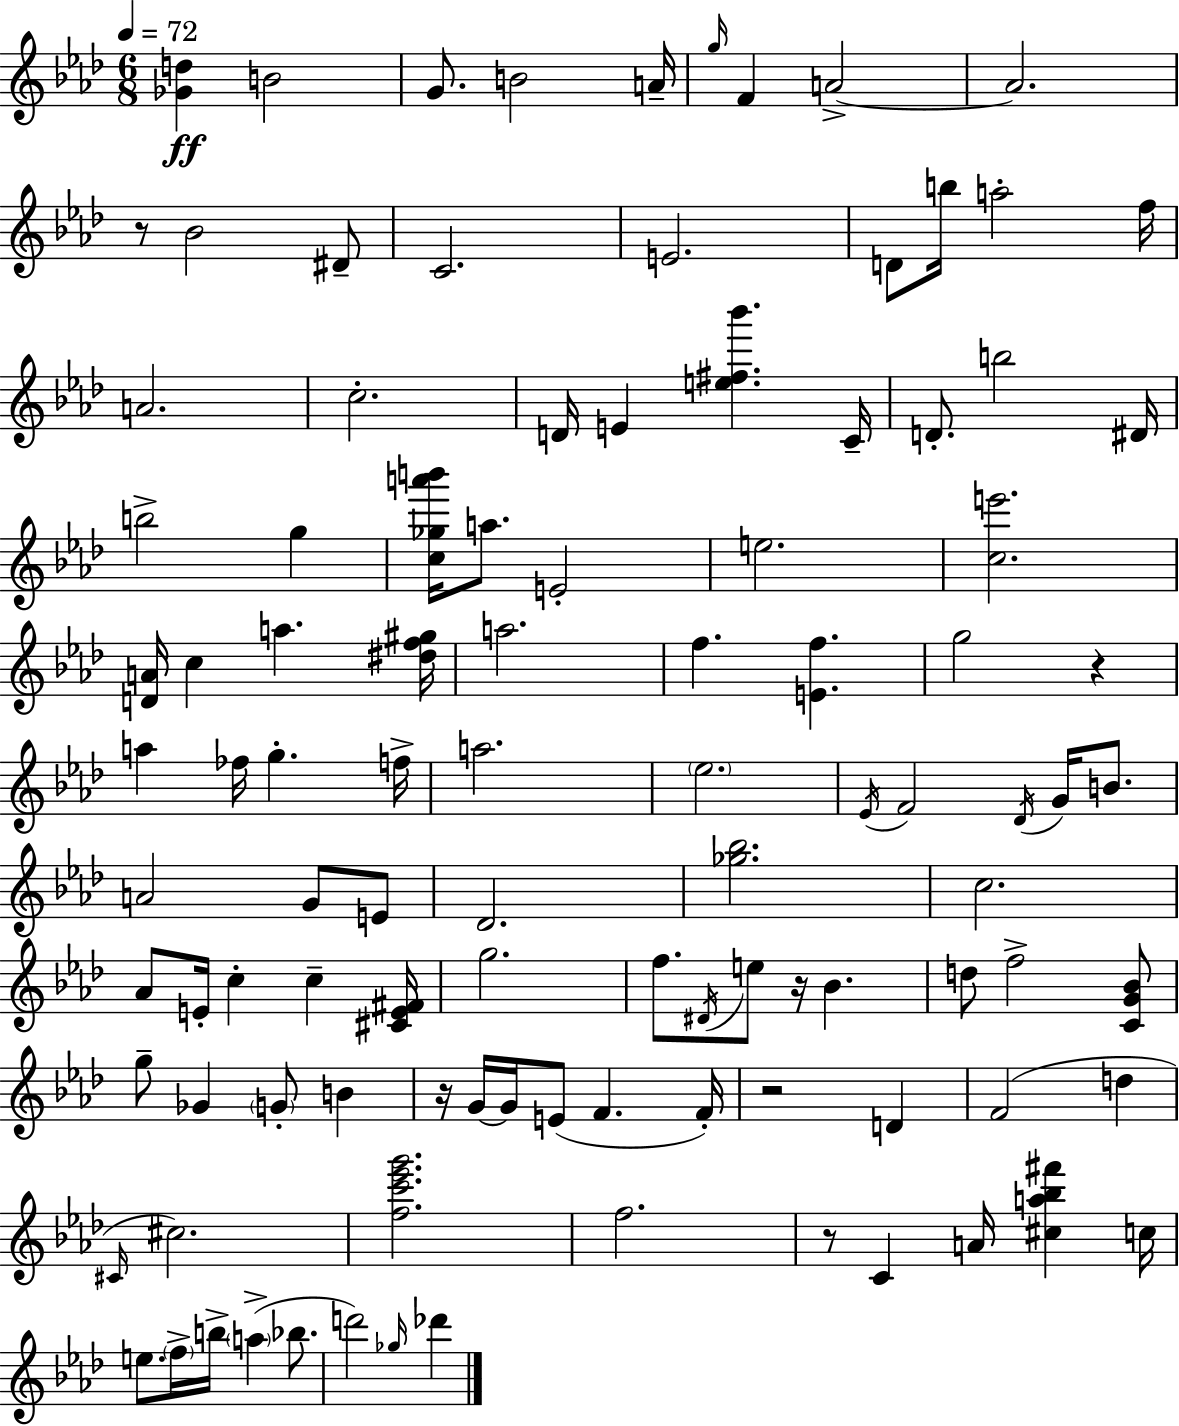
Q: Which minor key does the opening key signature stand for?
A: F minor